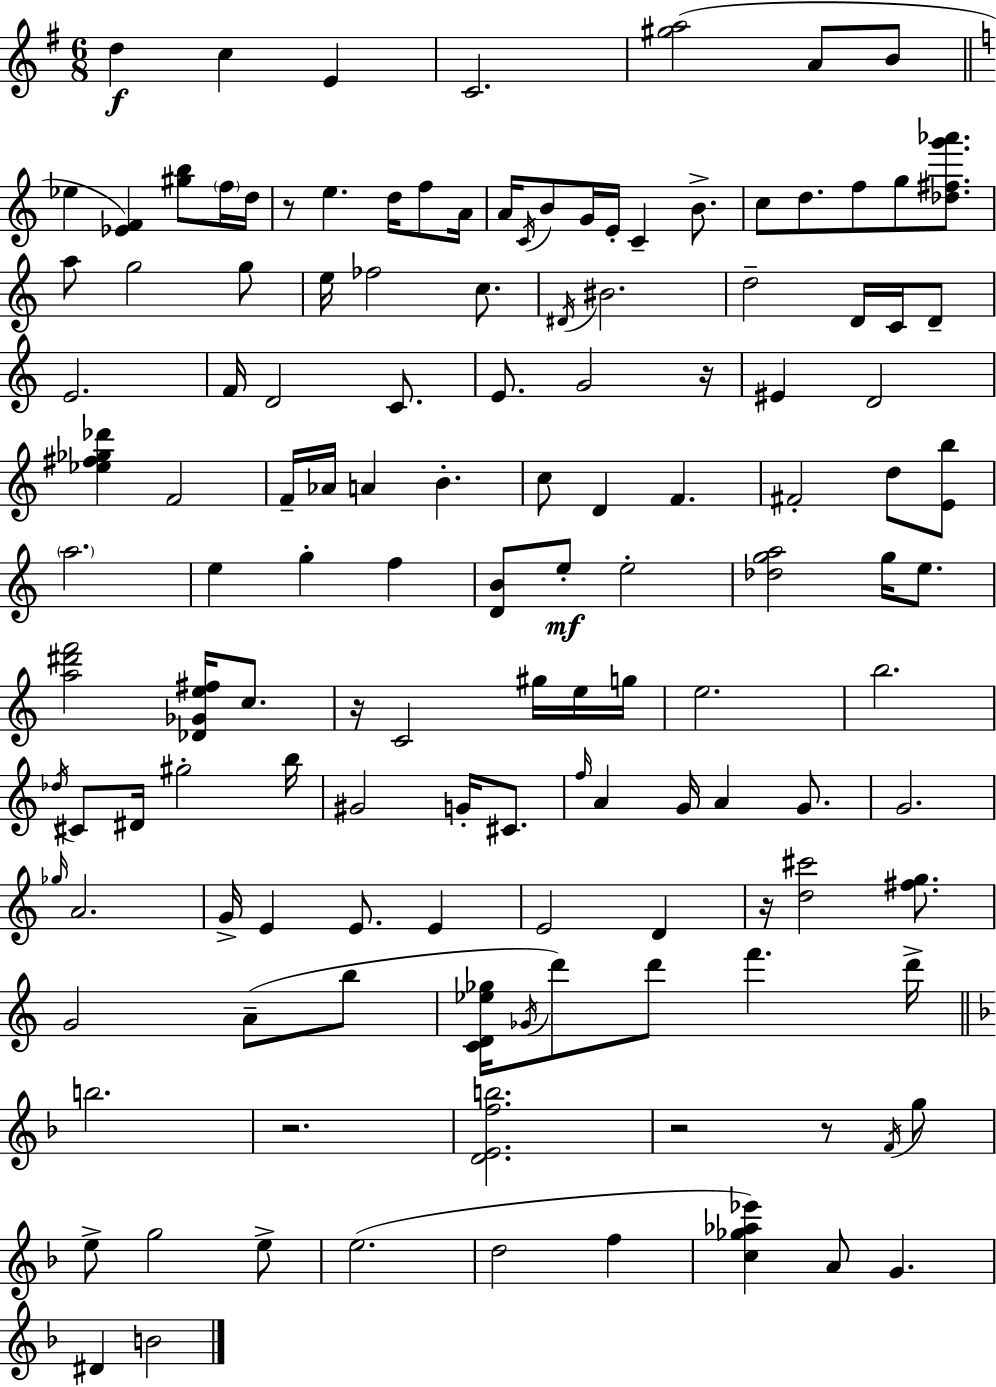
{
  \clef treble
  \numericTimeSignature
  \time 6/8
  \key e \minor
  d''4\f c''4 e'4 | c'2. | <gis'' a''>2( a'8 b'8 | \bar "||" \break \key c \major ees''4 <ees' f'>4) <gis'' b''>8 \parenthesize f''16 d''16 | r8 e''4. d''16 f''8 a'16 | a'16 \acciaccatura { c'16 } b'8 g'16 e'16-. c'4-- b'8.-> | c''8 d''8. f''8 g''8 <des'' fis'' g''' aes'''>8. | \break a''8 g''2 g''8 | e''16 fes''2 c''8. | \acciaccatura { dis'16 } bis'2. | d''2-- d'16 c'16 d'8-- | \break e'2. | f'16 d'2 c'8. | e'8. g'2 r16 | eis'4 d'2 | \break <ees'' fis'' ges'' des'''>4 f'2 | f'16-- aes'16 a'4 b'4.-. | c''8 d'4 f'4. | fis'2-. d''8 <e' b''>8 | \break \parenthesize a''2. | e''4 g''4-. f''4 | <d' b'>8 e''8-.\mf e''2-. | <des'' g'' a''>2 g''16 e''8. | \break <a'' dis''' f'''>2 <des' ges' e'' fis''>16 c''8. | r16 c'2 gis''16 e''16 g''16 | e''2. | b''2. | \break \acciaccatura { des''16 } cis'8 dis'16 gis''2-. b''16 | gis'2 g'16-. cis'8. | \grace { f''16 } a'4 g'16 a'4 g'8. | g'2. | \break \grace { ges''16 } a'2. | g'16-> e'4 e'8. e'4 | e'2 d'4 | r16 <d'' cis'''>2 <fis'' g''>8. | \break g'2 a'8--( b''8 | <c' d' ees'' ges''>16 \acciaccatura { ges'16 } d'''8) d'''8 f'''4. d'''16-> | \bar "||" \break \key f \major b''2. | r2. | <d' e' f'' b''>2. | r2 r8 \acciaccatura { f'16 } g''8 | \break e''8-> g''2 e''8-> | e''2.( | d''2 f''4 | <c'' ges'' aes'' ees'''>4) a'8 g'4. | \break dis'4 b'2 | \bar "|."
}